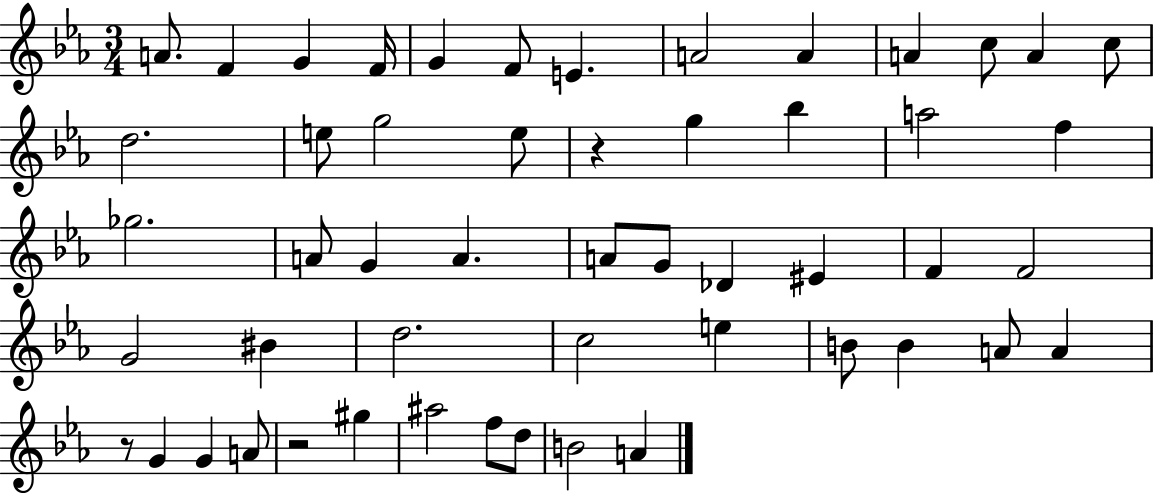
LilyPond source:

{
  \clef treble
  \numericTimeSignature
  \time 3/4
  \key ees \major
  a'8. f'4 g'4 f'16 | g'4 f'8 e'4. | a'2 a'4 | a'4 c''8 a'4 c''8 | \break d''2. | e''8 g''2 e''8 | r4 g''4 bes''4 | a''2 f''4 | \break ges''2. | a'8 g'4 a'4. | a'8 g'8 des'4 eis'4 | f'4 f'2 | \break g'2 bis'4 | d''2. | c''2 e''4 | b'8 b'4 a'8 a'4 | \break r8 g'4 g'4 a'8 | r2 gis''4 | ais''2 f''8 d''8 | b'2 a'4 | \break \bar "|."
}